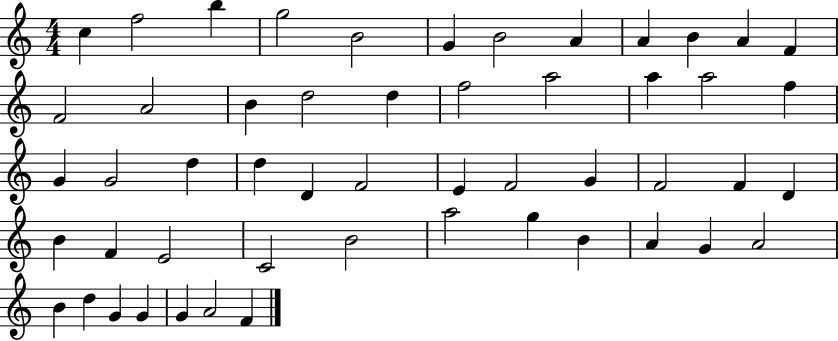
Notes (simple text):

C5/q F5/h B5/q G5/h B4/h G4/q B4/h A4/q A4/q B4/q A4/q F4/q F4/h A4/h B4/q D5/h D5/q F5/h A5/h A5/q A5/h F5/q G4/q G4/h D5/q D5/q D4/q F4/h E4/q F4/h G4/q F4/h F4/q D4/q B4/q F4/q E4/h C4/h B4/h A5/h G5/q B4/q A4/q G4/q A4/h B4/q D5/q G4/q G4/q G4/q A4/h F4/q